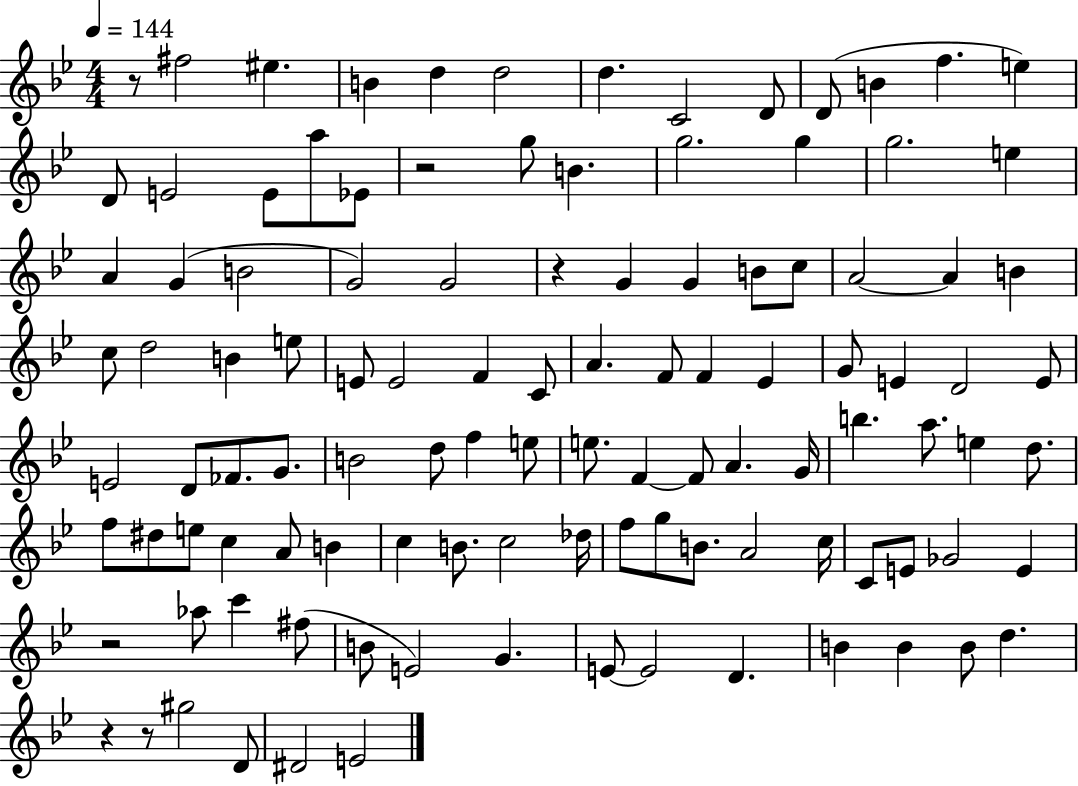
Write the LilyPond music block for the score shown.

{
  \clef treble
  \numericTimeSignature
  \time 4/4
  \key bes \major
  \tempo 4 = 144
  r8 fis''2 eis''4. | b'4 d''4 d''2 | d''4. c'2 d'8 | d'8( b'4 f''4. e''4) | \break d'8 e'2 e'8 a''8 ees'8 | r2 g''8 b'4. | g''2. g''4 | g''2. e''4 | \break a'4 g'4( b'2 | g'2) g'2 | r4 g'4 g'4 b'8 c''8 | a'2~ a'4 b'4 | \break c''8 d''2 b'4 e''8 | e'8 e'2 f'4 c'8 | a'4. f'8 f'4 ees'4 | g'8 e'4 d'2 e'8 | \break e'2 d'8 fes'8. g'8. | b'2 d''8 f''4 e''8 | e''8. f'4~ f'8 a'4. g'16 | b''4. a''8. e''4 d''8. | \break f''8 dis''8 e''8 c''4 a'8 b'4 | c''4 b'8. c''2 des''16 | f''8 g''8 b'8. a'2 c''16 | c'8 e'8 ges'2 e'4 | \break r2 aes''8 c'''4 fis''8( | b'8 e'2) g'4. | e'8~ e'2 d'4. | b'4 b'4 b'8 d''4. | \break r4 r8 gis''2 d'8 | dis'2 e'2 | \bar "|."
}